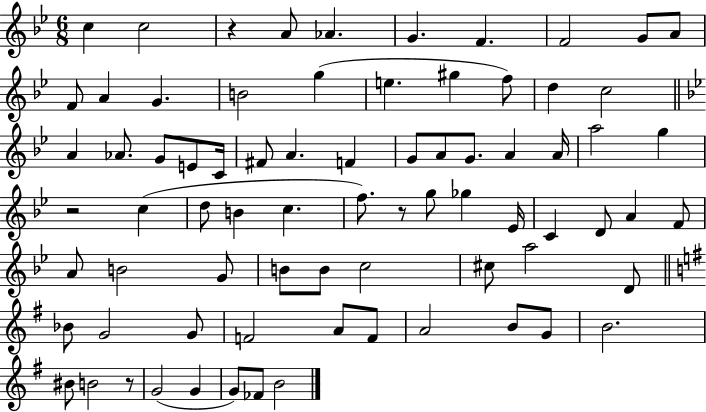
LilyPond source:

{
  \clef treble
  \numericTimeSignature
  \time 6/8
  \key bes \major
  c''4 c''2 | r4 a'8 aes'4. | g'4. f'4. | f'2 g'8 a'8 | \break f'8 a'4 g'4. | b'2 g''4( | e''4. gis''4 f''8) | d''4 c''2 | \break \bar "||" \break \key bes \major a'4 aes'8. g'8 e'8 c'16 | fis'8 a'4. f'4 | g'8 a'8 g'8. a'4 a'16 | a''2 g''4 | \break r2 c''4( | d''8 b'4 c''4. | f''8.) r8 g''8 ges''4 ees'16 | c'4 d'8 a'4 f'8 | \break a'8 b'2 g'8 | b'8 b'8 c''2 | cis''8 a''2 d'8 | \bar "||" \break \key g \major bes'8 g'2 g'8 | f'2 a'8 f'8 | a'2 b'8 g'8 | b'2. | \break bis'8 b'2 r8 | g'2( g'4 | g'8) fes'8 b'2 | \bar "|."
}